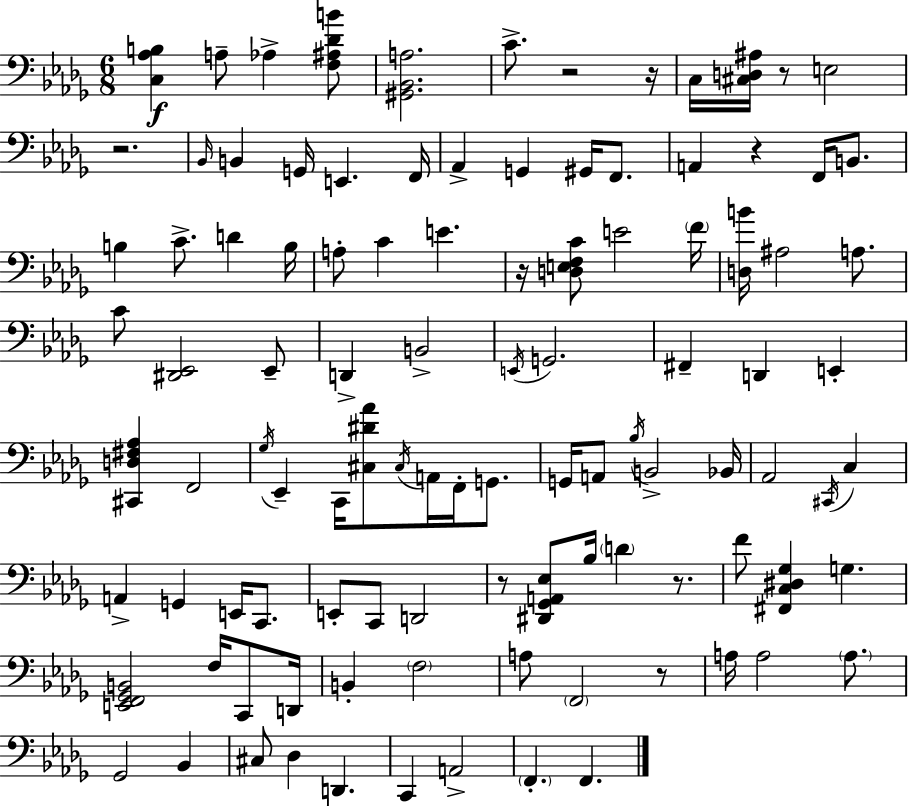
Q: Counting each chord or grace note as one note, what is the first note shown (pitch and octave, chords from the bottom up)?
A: [C3,Ab3,B3]